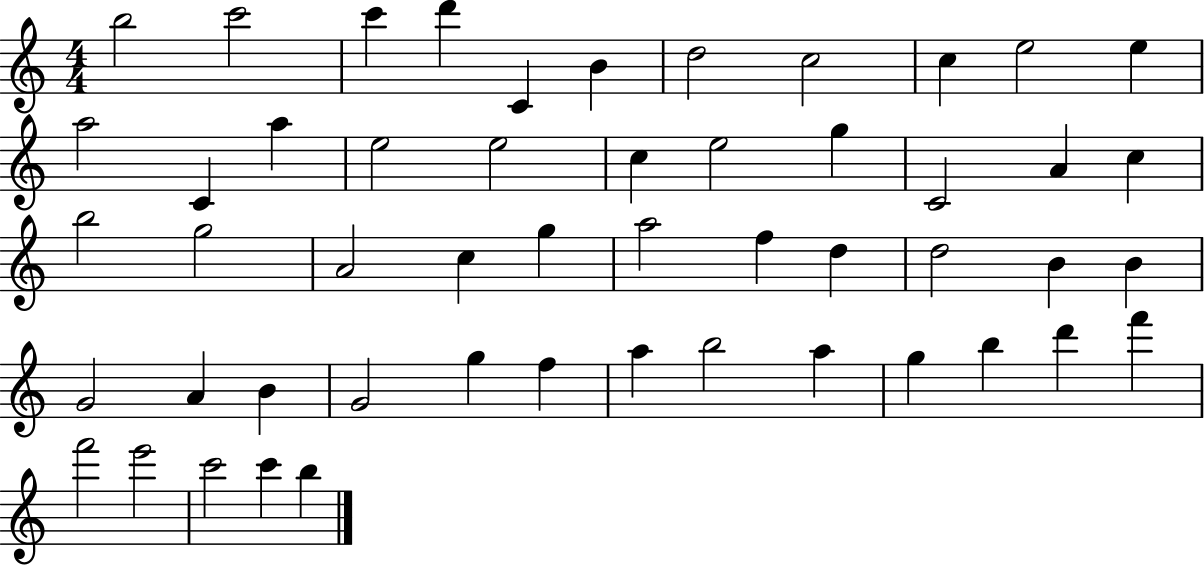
{
  \clef treble
  \numericTimeSignature
  \time 4/4
  \key c \major
  b''2 c'''2 | c'''4 d'''4 c'4 b'4 | d''2 c''2 | c''4 e''2 e''4 | \break a''2 c'4 a''4 | e''2 e''2 | c''4 e''2 g''4 | c'2 a'4 c''4 | \break b''2 g''2 | a'2 c''4 g''4 | a''2 f''4 d''4 | d''2 b'4 b'4 | \break g'2 a'4 b'4 | g'2 g''4 f''4 | a''4 b''2 a''4 | g''4 b''4 d'''4 f'''4 | \break f'''2 e'''2 | c'''2 c'''4 b''4 | \bar "|."
}